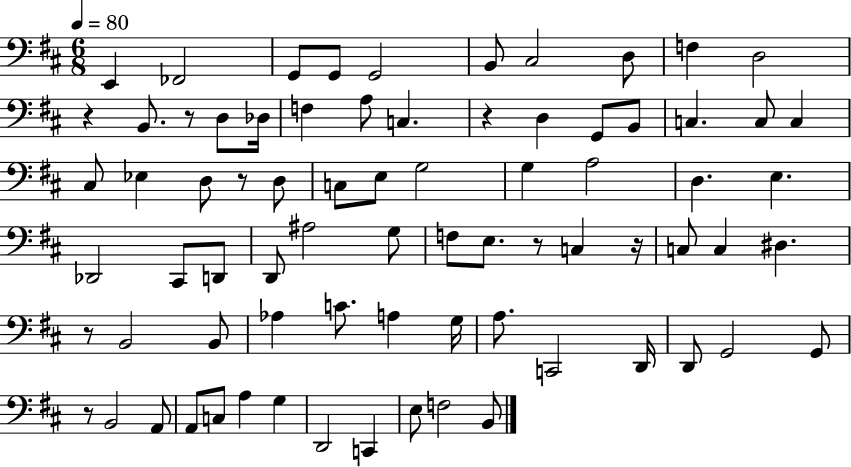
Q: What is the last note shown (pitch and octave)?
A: B2